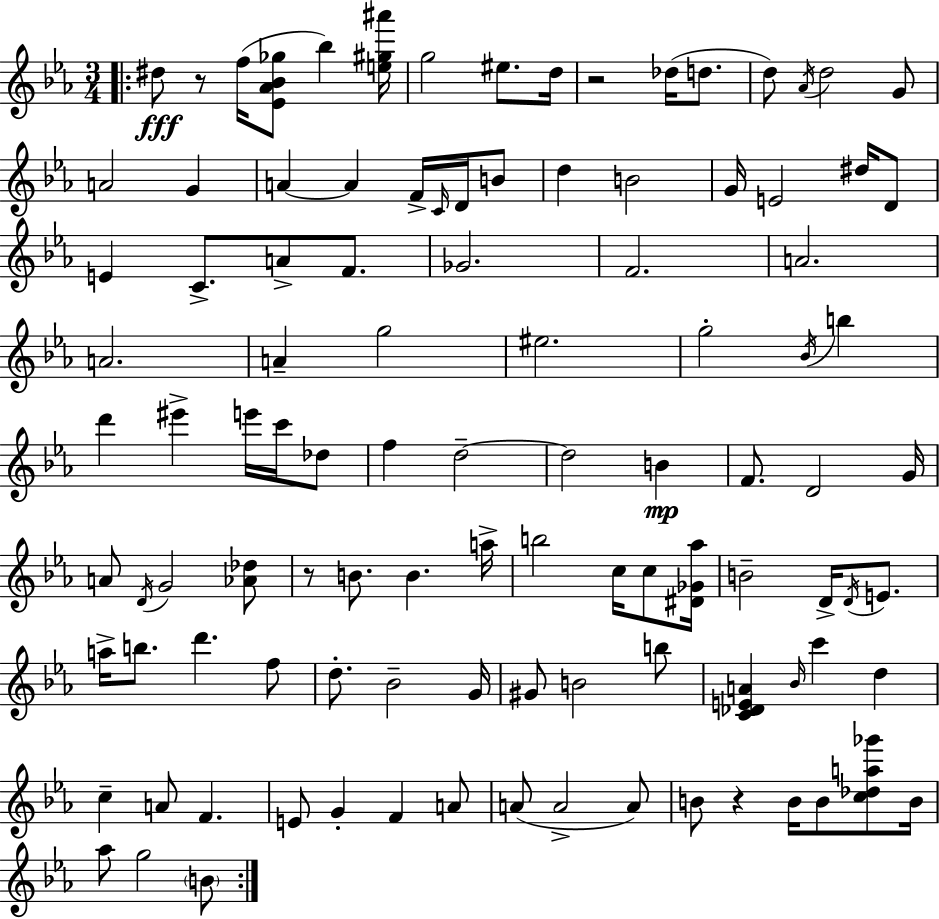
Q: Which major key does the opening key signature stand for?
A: Eb major